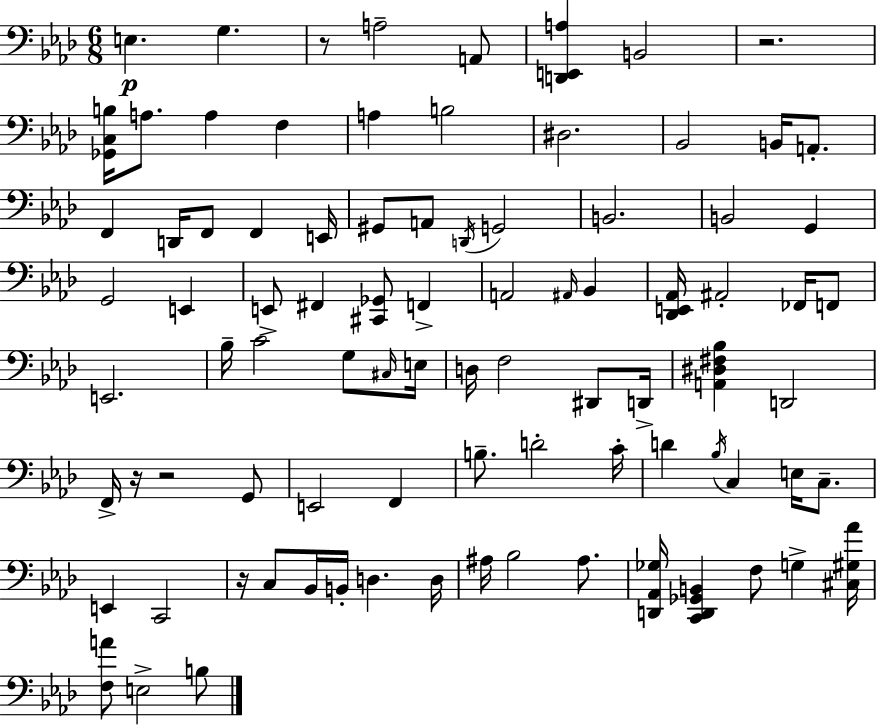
X:1
T:
M:6/8
L:1/8
K:Fm clef=bass
!p!=E,3 G,3 | z !tenuto!=A,4 =A,, | [=D,,=E,,=A,]2 =B,,4 | z6 |
[_G,,C,=B,]/2 =A,3/2 =A,2 F,2 | =A,2 =B,4 | ^D,6 | B,,4 =B,,/2 .=A,,3/2 |
F,,2 =D,,/2 F,, F,,2 =E,,/2 | ^G,, =A,, {/=D,,/2} =G,,4 | =B,,6 | =B,,4 G,,2 |
G,,4 =E,,2 | !accent!=E,, ^F,,2 [^C,,_G,,] !accent!=F,,2 | =A,,4 {^A,,/2} B,,2 | [D,,=E,,A,,]/2 .^A,,4 _F,,/2 =F,, |
=E,,6 | !tenuto!B,/2 C4 G, {^C,/2} =E,/2 | =D,/2 F,4 ^D,, !accent!=D,,/2 | [=A,,^D,^F,B,]2 =D,,4 |
!accent!F,,/2 z/2 z4 G,, | =E,,4 F,,2 | !tenuto!=B,3/2 .=D4 .C/2 | =D2 {/B,/2} C,2 =E,/2 !tenuto!C,3/2 |
=E,,2 C,,4 | z/2 C, B,,/2 .=B,,/2 =D,3 =D,/2 | ^A,/2 B,4 ^A,3/2 | [=D,,A,,_G,]/2 [C,,=D,,_G,,=B,,]2 F, !accent!=G,2 [^C,^G,A]/2 |
[F,=A] !accent!=E,4 =B, |]